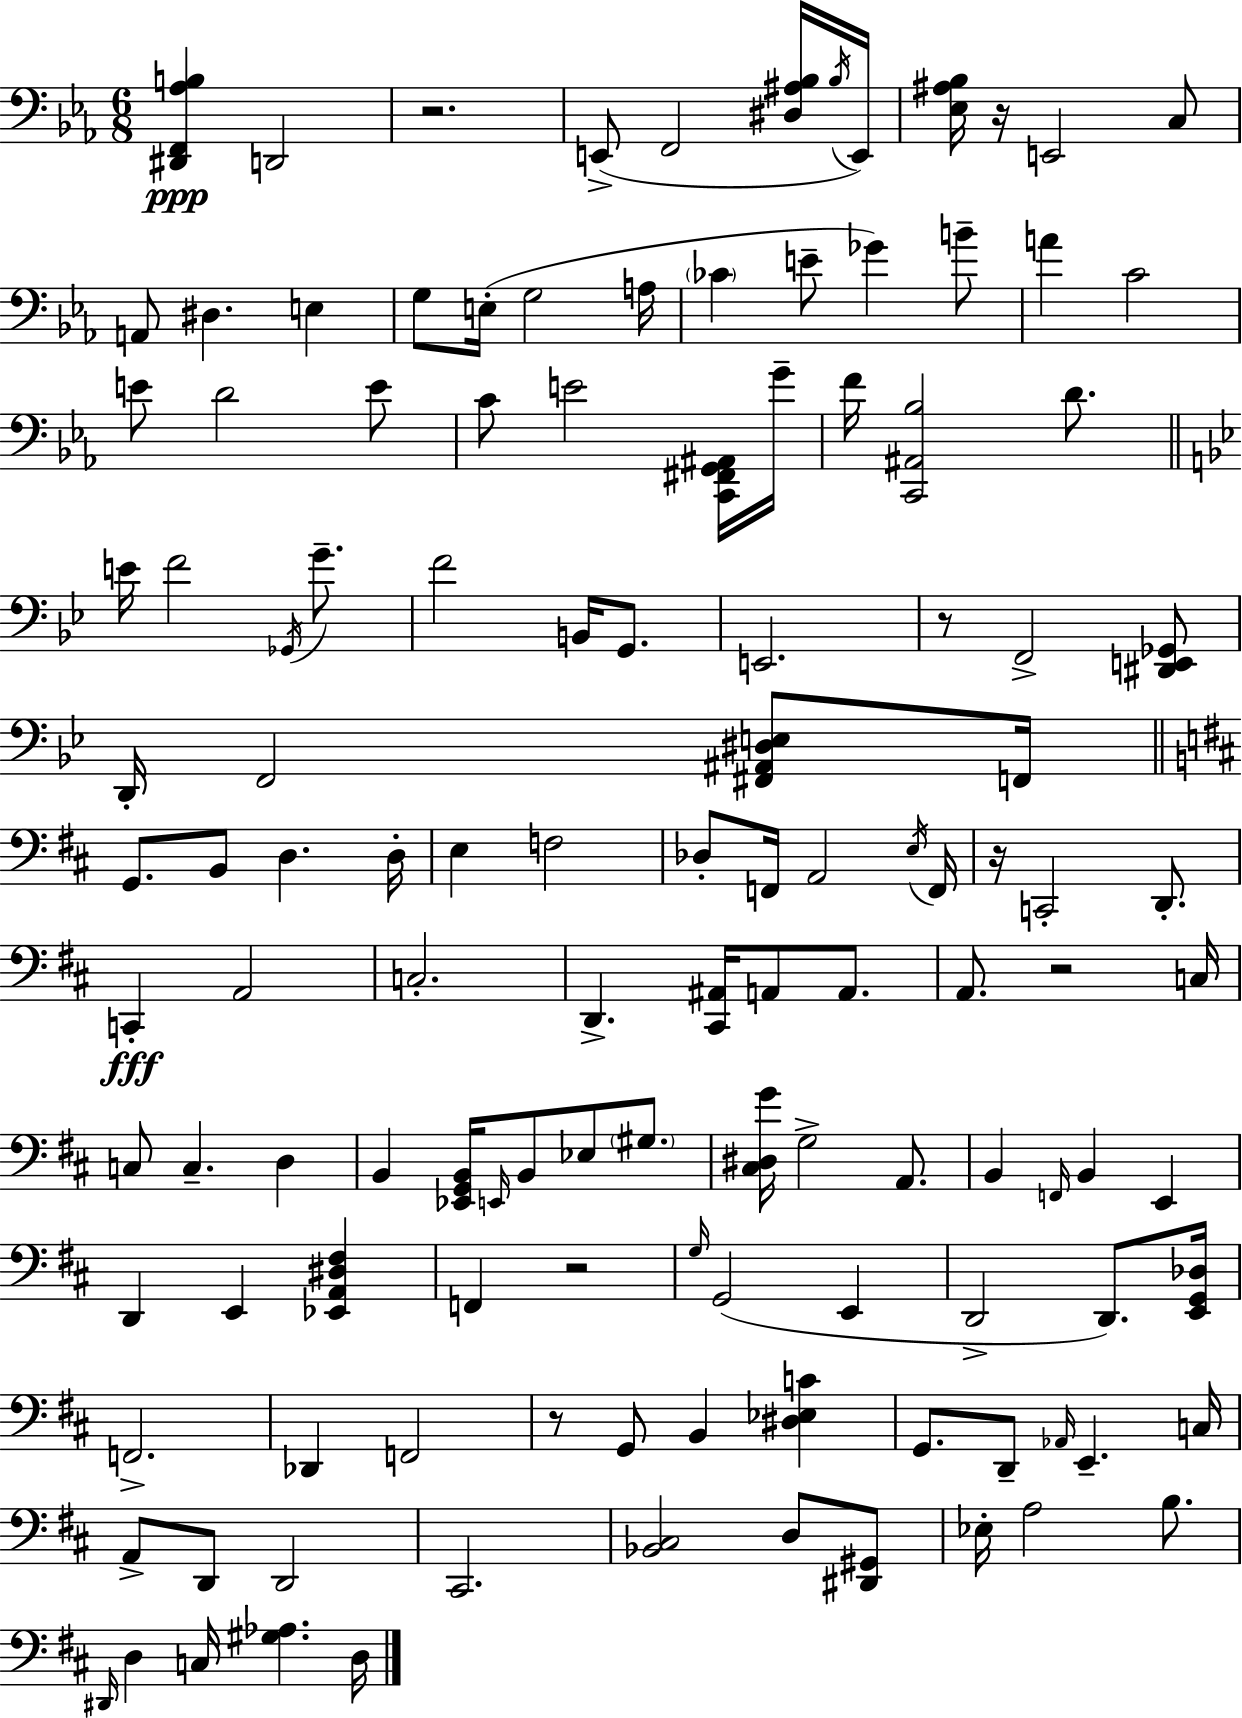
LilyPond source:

{
  \clef bass
  \numericTimeSignature
  \time 6/8
  \key c \minor
  <dis, f, aes b>4\ppp d,2 | r2. | e,8->( f,2 <dis ais bes>16 \acciaccatura { bes16 }) e,16 | <ees ais bes>16 r16 e,2 c8 | \break a,8 dis4. e4 | g8 e16-.( g2 a16 | \parenthesize ces'4 e'8-- ges'4) b'8-- | a'4 c'2 | \break e'8 d'2 e'8 | c'8 e'2 <c, fis, g, ais,>16 g'16-- | f'16 <c, ais, bes>2 d'8. | \bar "||" \break \key g \minor e'16 f'2 \acciaccatura { ges,16 } g'8.-- | f'2 b,16 g,8. | e,2. | r8 f,2-> <dis, e, ges,>8 | \break d,16-. f,2 <fis, ais, dis e>8 f,16 | \bar "||" \break \key d \major g,8. b,8 d4. d16-. | e4 f2 | des8-. f,16 a,2 \acciaccatura { e16 } f,16 | r16 c,2-. d,8.-. | \break c,4-.\fff a,2 | c2.-. | d,4.-> <cis, ais,>16 a,8 a,8. | a,8. r2 c16 | \break c8 c4.-- d4 | b,4 <ees, g, b,>16 \grace { e,16 } b,8 ees8 \parenthesize gis8. | <cis dis g'>16 g2-> a,8. | b,4 \grace { f,16 } b,4 e,4 | \break d,4 e,4 <ees, a, dis fis>4 | f,4 r2 | \grace { g16 }( g,2 e,4 | d,2-> d,8.) <e, g, des>16 | \break f,2.-> | des,4 f,2 | r8 g,8 b,4 <dis ees c'>4 | g,8. d,8-- \grace { aes,16 } e,4.-- c16 | \break a,8-> d,8 d,2 | cis,2. | <bes, cis>2 d8 <dis, gis,>8 | ees16-. a2 b8. | \break \grace { dis,16 } d4 c16 <gis aes>4. d16 | \bar "|."
}